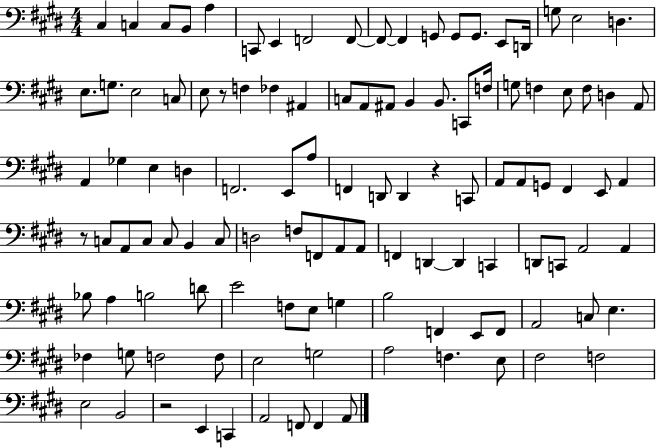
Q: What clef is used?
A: bass